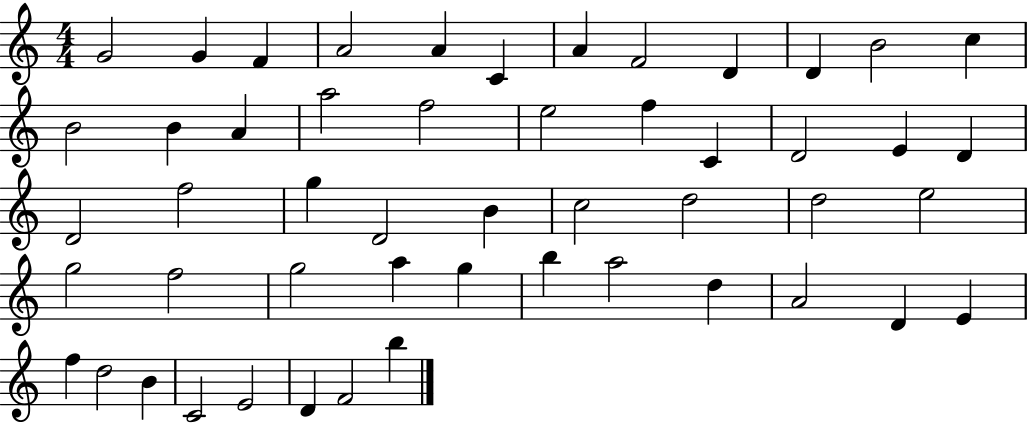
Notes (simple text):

G4/h G4/q F4/q A4/h A4/q C4/q A4/q F4/h D4/q D4/q B4/h C5/q B4/h B4/q A4/q A5/h F5/h E5/h F5/q C4/q D4/h E4/q D4/q D4/h F5/h G5/q D4/h B4/q C5/h D5/h D5/h E5/h G5/h F5/h G5/h A5/q G5/q B5/q A5/h D5/q A4/h D4/q E4/q F5/q D5/h B4/q C4/h E4/h D4/q F4/h B5/q